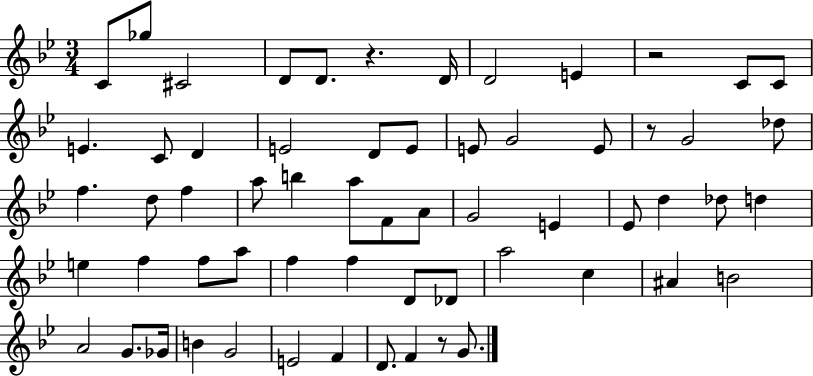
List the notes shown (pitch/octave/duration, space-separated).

C4/e Gb5/e C#4/h D4/e D4/e. R/q. D4/s D4/h E4/q R/h C4/e C4/e E4/q. C4/e D4/q E4/h D4/e E4/e E4/e G4/h E4/e R/e G4/h Db5/e F5/q. D5/e F5/q A5/e B5/q A5/e F4/e A4/e G4/h E4/q Eb4/e D5/q Db5/e D5/q E5/q F5/q F5/e A5/e F5/q F5/q D4/e Db4/e A5/h C5/q A#4/q B4/h A4/h G4/e. Gb4/s B4/q G4/h E4/h F4/q D4/e. F4/q R/e G4/e.